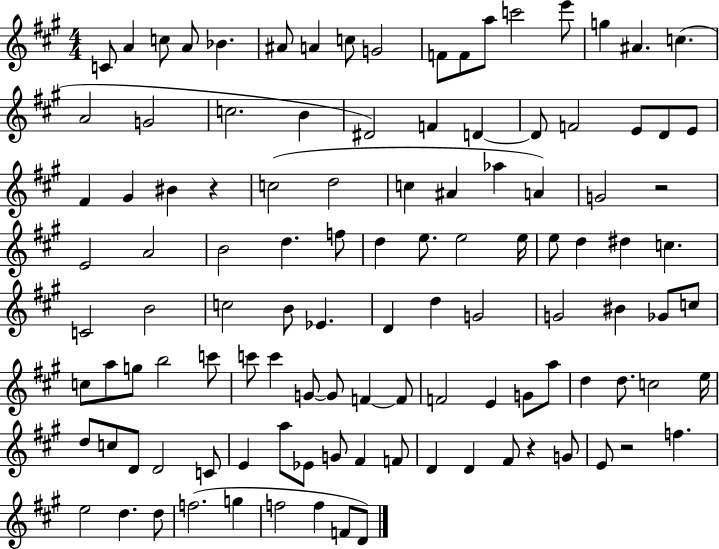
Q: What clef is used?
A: treble